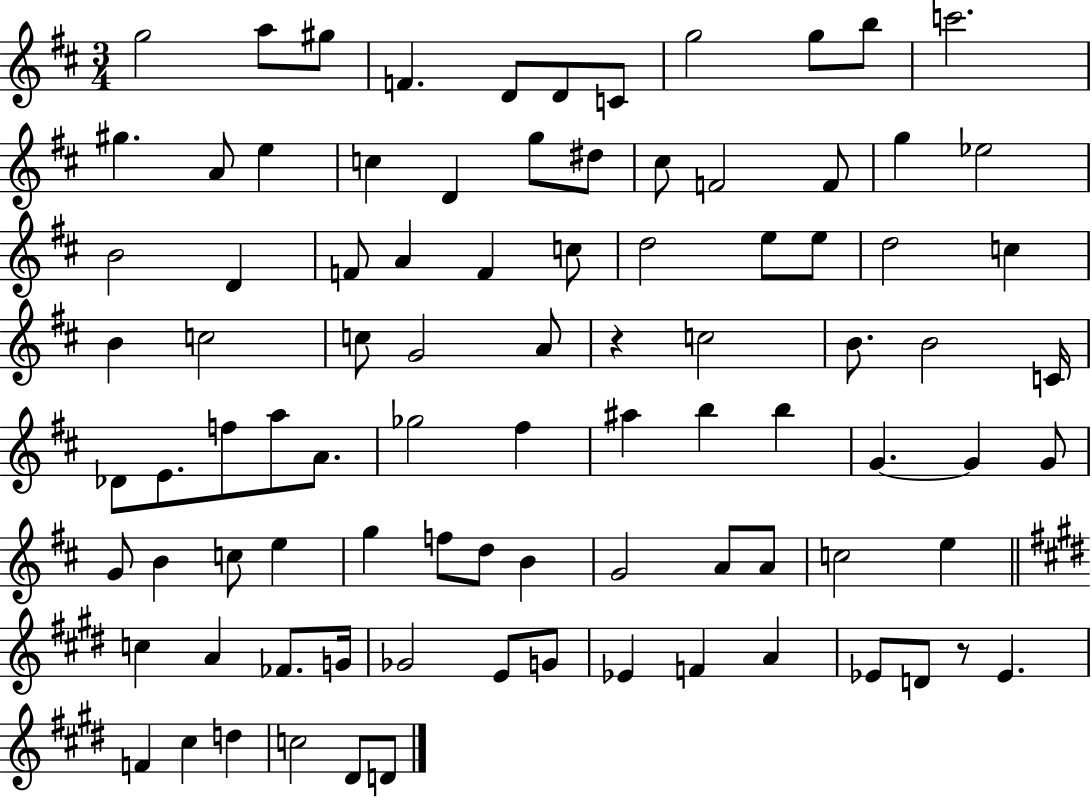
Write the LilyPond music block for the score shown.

{
  \clef treble
  \numericTimeSignature
  \time 3/4
  \key d \major
  g''2 a''8 gis''8 | f'4. d'8 d'8 c'8 | g''2 g''8 b''8 | c'''2. | \break gis''4. a'8 e''4 | c''4 d'4 g''8 dis''8 | cis''8 f'2 f'8 | g''4 ees''2 | \break b'2 d'4 | f'8 a'4 f'4 c''8 | d''2 e''8 e''8 | d''2 c''4 | \break b'4 c''2 | c''8 g'2 a'8 | r4 c''2 | b'8. b'2 c'16 | \break des'8 e'8. f''8 a''8 a'8. | ges''2 fis''4 | ais''4 b''4 b''4 | g'4.~ g'4 g'8 | \break g'8 b'4 c''8 e''4 | g''4 f''8 d''8 b'4 | g'2 a'8 a'8 | c''2 e''4 | \break \bar "||" \break \key e \major c''4 a'4 fes'8. g'16 | ges'2 e'8 g'8 | ees'4 f'4 a'4 | ees'8 d'8 r8 ees'4. | \break f'4 cis''4 d''4 | c''2 dis'8 d'8 | \bar "|."
}